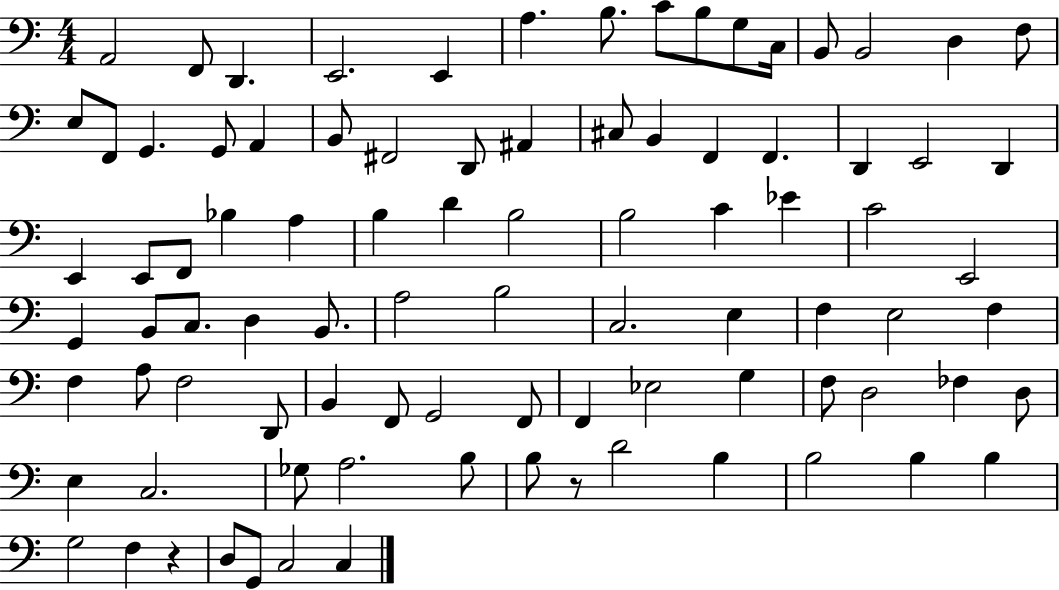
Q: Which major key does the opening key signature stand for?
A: C major